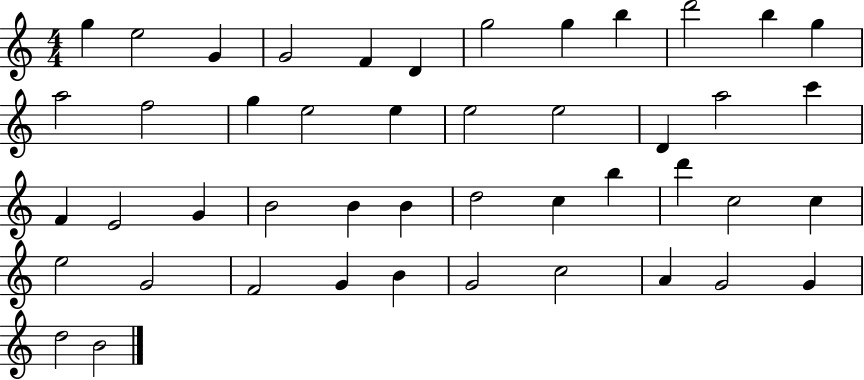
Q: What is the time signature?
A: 4/4